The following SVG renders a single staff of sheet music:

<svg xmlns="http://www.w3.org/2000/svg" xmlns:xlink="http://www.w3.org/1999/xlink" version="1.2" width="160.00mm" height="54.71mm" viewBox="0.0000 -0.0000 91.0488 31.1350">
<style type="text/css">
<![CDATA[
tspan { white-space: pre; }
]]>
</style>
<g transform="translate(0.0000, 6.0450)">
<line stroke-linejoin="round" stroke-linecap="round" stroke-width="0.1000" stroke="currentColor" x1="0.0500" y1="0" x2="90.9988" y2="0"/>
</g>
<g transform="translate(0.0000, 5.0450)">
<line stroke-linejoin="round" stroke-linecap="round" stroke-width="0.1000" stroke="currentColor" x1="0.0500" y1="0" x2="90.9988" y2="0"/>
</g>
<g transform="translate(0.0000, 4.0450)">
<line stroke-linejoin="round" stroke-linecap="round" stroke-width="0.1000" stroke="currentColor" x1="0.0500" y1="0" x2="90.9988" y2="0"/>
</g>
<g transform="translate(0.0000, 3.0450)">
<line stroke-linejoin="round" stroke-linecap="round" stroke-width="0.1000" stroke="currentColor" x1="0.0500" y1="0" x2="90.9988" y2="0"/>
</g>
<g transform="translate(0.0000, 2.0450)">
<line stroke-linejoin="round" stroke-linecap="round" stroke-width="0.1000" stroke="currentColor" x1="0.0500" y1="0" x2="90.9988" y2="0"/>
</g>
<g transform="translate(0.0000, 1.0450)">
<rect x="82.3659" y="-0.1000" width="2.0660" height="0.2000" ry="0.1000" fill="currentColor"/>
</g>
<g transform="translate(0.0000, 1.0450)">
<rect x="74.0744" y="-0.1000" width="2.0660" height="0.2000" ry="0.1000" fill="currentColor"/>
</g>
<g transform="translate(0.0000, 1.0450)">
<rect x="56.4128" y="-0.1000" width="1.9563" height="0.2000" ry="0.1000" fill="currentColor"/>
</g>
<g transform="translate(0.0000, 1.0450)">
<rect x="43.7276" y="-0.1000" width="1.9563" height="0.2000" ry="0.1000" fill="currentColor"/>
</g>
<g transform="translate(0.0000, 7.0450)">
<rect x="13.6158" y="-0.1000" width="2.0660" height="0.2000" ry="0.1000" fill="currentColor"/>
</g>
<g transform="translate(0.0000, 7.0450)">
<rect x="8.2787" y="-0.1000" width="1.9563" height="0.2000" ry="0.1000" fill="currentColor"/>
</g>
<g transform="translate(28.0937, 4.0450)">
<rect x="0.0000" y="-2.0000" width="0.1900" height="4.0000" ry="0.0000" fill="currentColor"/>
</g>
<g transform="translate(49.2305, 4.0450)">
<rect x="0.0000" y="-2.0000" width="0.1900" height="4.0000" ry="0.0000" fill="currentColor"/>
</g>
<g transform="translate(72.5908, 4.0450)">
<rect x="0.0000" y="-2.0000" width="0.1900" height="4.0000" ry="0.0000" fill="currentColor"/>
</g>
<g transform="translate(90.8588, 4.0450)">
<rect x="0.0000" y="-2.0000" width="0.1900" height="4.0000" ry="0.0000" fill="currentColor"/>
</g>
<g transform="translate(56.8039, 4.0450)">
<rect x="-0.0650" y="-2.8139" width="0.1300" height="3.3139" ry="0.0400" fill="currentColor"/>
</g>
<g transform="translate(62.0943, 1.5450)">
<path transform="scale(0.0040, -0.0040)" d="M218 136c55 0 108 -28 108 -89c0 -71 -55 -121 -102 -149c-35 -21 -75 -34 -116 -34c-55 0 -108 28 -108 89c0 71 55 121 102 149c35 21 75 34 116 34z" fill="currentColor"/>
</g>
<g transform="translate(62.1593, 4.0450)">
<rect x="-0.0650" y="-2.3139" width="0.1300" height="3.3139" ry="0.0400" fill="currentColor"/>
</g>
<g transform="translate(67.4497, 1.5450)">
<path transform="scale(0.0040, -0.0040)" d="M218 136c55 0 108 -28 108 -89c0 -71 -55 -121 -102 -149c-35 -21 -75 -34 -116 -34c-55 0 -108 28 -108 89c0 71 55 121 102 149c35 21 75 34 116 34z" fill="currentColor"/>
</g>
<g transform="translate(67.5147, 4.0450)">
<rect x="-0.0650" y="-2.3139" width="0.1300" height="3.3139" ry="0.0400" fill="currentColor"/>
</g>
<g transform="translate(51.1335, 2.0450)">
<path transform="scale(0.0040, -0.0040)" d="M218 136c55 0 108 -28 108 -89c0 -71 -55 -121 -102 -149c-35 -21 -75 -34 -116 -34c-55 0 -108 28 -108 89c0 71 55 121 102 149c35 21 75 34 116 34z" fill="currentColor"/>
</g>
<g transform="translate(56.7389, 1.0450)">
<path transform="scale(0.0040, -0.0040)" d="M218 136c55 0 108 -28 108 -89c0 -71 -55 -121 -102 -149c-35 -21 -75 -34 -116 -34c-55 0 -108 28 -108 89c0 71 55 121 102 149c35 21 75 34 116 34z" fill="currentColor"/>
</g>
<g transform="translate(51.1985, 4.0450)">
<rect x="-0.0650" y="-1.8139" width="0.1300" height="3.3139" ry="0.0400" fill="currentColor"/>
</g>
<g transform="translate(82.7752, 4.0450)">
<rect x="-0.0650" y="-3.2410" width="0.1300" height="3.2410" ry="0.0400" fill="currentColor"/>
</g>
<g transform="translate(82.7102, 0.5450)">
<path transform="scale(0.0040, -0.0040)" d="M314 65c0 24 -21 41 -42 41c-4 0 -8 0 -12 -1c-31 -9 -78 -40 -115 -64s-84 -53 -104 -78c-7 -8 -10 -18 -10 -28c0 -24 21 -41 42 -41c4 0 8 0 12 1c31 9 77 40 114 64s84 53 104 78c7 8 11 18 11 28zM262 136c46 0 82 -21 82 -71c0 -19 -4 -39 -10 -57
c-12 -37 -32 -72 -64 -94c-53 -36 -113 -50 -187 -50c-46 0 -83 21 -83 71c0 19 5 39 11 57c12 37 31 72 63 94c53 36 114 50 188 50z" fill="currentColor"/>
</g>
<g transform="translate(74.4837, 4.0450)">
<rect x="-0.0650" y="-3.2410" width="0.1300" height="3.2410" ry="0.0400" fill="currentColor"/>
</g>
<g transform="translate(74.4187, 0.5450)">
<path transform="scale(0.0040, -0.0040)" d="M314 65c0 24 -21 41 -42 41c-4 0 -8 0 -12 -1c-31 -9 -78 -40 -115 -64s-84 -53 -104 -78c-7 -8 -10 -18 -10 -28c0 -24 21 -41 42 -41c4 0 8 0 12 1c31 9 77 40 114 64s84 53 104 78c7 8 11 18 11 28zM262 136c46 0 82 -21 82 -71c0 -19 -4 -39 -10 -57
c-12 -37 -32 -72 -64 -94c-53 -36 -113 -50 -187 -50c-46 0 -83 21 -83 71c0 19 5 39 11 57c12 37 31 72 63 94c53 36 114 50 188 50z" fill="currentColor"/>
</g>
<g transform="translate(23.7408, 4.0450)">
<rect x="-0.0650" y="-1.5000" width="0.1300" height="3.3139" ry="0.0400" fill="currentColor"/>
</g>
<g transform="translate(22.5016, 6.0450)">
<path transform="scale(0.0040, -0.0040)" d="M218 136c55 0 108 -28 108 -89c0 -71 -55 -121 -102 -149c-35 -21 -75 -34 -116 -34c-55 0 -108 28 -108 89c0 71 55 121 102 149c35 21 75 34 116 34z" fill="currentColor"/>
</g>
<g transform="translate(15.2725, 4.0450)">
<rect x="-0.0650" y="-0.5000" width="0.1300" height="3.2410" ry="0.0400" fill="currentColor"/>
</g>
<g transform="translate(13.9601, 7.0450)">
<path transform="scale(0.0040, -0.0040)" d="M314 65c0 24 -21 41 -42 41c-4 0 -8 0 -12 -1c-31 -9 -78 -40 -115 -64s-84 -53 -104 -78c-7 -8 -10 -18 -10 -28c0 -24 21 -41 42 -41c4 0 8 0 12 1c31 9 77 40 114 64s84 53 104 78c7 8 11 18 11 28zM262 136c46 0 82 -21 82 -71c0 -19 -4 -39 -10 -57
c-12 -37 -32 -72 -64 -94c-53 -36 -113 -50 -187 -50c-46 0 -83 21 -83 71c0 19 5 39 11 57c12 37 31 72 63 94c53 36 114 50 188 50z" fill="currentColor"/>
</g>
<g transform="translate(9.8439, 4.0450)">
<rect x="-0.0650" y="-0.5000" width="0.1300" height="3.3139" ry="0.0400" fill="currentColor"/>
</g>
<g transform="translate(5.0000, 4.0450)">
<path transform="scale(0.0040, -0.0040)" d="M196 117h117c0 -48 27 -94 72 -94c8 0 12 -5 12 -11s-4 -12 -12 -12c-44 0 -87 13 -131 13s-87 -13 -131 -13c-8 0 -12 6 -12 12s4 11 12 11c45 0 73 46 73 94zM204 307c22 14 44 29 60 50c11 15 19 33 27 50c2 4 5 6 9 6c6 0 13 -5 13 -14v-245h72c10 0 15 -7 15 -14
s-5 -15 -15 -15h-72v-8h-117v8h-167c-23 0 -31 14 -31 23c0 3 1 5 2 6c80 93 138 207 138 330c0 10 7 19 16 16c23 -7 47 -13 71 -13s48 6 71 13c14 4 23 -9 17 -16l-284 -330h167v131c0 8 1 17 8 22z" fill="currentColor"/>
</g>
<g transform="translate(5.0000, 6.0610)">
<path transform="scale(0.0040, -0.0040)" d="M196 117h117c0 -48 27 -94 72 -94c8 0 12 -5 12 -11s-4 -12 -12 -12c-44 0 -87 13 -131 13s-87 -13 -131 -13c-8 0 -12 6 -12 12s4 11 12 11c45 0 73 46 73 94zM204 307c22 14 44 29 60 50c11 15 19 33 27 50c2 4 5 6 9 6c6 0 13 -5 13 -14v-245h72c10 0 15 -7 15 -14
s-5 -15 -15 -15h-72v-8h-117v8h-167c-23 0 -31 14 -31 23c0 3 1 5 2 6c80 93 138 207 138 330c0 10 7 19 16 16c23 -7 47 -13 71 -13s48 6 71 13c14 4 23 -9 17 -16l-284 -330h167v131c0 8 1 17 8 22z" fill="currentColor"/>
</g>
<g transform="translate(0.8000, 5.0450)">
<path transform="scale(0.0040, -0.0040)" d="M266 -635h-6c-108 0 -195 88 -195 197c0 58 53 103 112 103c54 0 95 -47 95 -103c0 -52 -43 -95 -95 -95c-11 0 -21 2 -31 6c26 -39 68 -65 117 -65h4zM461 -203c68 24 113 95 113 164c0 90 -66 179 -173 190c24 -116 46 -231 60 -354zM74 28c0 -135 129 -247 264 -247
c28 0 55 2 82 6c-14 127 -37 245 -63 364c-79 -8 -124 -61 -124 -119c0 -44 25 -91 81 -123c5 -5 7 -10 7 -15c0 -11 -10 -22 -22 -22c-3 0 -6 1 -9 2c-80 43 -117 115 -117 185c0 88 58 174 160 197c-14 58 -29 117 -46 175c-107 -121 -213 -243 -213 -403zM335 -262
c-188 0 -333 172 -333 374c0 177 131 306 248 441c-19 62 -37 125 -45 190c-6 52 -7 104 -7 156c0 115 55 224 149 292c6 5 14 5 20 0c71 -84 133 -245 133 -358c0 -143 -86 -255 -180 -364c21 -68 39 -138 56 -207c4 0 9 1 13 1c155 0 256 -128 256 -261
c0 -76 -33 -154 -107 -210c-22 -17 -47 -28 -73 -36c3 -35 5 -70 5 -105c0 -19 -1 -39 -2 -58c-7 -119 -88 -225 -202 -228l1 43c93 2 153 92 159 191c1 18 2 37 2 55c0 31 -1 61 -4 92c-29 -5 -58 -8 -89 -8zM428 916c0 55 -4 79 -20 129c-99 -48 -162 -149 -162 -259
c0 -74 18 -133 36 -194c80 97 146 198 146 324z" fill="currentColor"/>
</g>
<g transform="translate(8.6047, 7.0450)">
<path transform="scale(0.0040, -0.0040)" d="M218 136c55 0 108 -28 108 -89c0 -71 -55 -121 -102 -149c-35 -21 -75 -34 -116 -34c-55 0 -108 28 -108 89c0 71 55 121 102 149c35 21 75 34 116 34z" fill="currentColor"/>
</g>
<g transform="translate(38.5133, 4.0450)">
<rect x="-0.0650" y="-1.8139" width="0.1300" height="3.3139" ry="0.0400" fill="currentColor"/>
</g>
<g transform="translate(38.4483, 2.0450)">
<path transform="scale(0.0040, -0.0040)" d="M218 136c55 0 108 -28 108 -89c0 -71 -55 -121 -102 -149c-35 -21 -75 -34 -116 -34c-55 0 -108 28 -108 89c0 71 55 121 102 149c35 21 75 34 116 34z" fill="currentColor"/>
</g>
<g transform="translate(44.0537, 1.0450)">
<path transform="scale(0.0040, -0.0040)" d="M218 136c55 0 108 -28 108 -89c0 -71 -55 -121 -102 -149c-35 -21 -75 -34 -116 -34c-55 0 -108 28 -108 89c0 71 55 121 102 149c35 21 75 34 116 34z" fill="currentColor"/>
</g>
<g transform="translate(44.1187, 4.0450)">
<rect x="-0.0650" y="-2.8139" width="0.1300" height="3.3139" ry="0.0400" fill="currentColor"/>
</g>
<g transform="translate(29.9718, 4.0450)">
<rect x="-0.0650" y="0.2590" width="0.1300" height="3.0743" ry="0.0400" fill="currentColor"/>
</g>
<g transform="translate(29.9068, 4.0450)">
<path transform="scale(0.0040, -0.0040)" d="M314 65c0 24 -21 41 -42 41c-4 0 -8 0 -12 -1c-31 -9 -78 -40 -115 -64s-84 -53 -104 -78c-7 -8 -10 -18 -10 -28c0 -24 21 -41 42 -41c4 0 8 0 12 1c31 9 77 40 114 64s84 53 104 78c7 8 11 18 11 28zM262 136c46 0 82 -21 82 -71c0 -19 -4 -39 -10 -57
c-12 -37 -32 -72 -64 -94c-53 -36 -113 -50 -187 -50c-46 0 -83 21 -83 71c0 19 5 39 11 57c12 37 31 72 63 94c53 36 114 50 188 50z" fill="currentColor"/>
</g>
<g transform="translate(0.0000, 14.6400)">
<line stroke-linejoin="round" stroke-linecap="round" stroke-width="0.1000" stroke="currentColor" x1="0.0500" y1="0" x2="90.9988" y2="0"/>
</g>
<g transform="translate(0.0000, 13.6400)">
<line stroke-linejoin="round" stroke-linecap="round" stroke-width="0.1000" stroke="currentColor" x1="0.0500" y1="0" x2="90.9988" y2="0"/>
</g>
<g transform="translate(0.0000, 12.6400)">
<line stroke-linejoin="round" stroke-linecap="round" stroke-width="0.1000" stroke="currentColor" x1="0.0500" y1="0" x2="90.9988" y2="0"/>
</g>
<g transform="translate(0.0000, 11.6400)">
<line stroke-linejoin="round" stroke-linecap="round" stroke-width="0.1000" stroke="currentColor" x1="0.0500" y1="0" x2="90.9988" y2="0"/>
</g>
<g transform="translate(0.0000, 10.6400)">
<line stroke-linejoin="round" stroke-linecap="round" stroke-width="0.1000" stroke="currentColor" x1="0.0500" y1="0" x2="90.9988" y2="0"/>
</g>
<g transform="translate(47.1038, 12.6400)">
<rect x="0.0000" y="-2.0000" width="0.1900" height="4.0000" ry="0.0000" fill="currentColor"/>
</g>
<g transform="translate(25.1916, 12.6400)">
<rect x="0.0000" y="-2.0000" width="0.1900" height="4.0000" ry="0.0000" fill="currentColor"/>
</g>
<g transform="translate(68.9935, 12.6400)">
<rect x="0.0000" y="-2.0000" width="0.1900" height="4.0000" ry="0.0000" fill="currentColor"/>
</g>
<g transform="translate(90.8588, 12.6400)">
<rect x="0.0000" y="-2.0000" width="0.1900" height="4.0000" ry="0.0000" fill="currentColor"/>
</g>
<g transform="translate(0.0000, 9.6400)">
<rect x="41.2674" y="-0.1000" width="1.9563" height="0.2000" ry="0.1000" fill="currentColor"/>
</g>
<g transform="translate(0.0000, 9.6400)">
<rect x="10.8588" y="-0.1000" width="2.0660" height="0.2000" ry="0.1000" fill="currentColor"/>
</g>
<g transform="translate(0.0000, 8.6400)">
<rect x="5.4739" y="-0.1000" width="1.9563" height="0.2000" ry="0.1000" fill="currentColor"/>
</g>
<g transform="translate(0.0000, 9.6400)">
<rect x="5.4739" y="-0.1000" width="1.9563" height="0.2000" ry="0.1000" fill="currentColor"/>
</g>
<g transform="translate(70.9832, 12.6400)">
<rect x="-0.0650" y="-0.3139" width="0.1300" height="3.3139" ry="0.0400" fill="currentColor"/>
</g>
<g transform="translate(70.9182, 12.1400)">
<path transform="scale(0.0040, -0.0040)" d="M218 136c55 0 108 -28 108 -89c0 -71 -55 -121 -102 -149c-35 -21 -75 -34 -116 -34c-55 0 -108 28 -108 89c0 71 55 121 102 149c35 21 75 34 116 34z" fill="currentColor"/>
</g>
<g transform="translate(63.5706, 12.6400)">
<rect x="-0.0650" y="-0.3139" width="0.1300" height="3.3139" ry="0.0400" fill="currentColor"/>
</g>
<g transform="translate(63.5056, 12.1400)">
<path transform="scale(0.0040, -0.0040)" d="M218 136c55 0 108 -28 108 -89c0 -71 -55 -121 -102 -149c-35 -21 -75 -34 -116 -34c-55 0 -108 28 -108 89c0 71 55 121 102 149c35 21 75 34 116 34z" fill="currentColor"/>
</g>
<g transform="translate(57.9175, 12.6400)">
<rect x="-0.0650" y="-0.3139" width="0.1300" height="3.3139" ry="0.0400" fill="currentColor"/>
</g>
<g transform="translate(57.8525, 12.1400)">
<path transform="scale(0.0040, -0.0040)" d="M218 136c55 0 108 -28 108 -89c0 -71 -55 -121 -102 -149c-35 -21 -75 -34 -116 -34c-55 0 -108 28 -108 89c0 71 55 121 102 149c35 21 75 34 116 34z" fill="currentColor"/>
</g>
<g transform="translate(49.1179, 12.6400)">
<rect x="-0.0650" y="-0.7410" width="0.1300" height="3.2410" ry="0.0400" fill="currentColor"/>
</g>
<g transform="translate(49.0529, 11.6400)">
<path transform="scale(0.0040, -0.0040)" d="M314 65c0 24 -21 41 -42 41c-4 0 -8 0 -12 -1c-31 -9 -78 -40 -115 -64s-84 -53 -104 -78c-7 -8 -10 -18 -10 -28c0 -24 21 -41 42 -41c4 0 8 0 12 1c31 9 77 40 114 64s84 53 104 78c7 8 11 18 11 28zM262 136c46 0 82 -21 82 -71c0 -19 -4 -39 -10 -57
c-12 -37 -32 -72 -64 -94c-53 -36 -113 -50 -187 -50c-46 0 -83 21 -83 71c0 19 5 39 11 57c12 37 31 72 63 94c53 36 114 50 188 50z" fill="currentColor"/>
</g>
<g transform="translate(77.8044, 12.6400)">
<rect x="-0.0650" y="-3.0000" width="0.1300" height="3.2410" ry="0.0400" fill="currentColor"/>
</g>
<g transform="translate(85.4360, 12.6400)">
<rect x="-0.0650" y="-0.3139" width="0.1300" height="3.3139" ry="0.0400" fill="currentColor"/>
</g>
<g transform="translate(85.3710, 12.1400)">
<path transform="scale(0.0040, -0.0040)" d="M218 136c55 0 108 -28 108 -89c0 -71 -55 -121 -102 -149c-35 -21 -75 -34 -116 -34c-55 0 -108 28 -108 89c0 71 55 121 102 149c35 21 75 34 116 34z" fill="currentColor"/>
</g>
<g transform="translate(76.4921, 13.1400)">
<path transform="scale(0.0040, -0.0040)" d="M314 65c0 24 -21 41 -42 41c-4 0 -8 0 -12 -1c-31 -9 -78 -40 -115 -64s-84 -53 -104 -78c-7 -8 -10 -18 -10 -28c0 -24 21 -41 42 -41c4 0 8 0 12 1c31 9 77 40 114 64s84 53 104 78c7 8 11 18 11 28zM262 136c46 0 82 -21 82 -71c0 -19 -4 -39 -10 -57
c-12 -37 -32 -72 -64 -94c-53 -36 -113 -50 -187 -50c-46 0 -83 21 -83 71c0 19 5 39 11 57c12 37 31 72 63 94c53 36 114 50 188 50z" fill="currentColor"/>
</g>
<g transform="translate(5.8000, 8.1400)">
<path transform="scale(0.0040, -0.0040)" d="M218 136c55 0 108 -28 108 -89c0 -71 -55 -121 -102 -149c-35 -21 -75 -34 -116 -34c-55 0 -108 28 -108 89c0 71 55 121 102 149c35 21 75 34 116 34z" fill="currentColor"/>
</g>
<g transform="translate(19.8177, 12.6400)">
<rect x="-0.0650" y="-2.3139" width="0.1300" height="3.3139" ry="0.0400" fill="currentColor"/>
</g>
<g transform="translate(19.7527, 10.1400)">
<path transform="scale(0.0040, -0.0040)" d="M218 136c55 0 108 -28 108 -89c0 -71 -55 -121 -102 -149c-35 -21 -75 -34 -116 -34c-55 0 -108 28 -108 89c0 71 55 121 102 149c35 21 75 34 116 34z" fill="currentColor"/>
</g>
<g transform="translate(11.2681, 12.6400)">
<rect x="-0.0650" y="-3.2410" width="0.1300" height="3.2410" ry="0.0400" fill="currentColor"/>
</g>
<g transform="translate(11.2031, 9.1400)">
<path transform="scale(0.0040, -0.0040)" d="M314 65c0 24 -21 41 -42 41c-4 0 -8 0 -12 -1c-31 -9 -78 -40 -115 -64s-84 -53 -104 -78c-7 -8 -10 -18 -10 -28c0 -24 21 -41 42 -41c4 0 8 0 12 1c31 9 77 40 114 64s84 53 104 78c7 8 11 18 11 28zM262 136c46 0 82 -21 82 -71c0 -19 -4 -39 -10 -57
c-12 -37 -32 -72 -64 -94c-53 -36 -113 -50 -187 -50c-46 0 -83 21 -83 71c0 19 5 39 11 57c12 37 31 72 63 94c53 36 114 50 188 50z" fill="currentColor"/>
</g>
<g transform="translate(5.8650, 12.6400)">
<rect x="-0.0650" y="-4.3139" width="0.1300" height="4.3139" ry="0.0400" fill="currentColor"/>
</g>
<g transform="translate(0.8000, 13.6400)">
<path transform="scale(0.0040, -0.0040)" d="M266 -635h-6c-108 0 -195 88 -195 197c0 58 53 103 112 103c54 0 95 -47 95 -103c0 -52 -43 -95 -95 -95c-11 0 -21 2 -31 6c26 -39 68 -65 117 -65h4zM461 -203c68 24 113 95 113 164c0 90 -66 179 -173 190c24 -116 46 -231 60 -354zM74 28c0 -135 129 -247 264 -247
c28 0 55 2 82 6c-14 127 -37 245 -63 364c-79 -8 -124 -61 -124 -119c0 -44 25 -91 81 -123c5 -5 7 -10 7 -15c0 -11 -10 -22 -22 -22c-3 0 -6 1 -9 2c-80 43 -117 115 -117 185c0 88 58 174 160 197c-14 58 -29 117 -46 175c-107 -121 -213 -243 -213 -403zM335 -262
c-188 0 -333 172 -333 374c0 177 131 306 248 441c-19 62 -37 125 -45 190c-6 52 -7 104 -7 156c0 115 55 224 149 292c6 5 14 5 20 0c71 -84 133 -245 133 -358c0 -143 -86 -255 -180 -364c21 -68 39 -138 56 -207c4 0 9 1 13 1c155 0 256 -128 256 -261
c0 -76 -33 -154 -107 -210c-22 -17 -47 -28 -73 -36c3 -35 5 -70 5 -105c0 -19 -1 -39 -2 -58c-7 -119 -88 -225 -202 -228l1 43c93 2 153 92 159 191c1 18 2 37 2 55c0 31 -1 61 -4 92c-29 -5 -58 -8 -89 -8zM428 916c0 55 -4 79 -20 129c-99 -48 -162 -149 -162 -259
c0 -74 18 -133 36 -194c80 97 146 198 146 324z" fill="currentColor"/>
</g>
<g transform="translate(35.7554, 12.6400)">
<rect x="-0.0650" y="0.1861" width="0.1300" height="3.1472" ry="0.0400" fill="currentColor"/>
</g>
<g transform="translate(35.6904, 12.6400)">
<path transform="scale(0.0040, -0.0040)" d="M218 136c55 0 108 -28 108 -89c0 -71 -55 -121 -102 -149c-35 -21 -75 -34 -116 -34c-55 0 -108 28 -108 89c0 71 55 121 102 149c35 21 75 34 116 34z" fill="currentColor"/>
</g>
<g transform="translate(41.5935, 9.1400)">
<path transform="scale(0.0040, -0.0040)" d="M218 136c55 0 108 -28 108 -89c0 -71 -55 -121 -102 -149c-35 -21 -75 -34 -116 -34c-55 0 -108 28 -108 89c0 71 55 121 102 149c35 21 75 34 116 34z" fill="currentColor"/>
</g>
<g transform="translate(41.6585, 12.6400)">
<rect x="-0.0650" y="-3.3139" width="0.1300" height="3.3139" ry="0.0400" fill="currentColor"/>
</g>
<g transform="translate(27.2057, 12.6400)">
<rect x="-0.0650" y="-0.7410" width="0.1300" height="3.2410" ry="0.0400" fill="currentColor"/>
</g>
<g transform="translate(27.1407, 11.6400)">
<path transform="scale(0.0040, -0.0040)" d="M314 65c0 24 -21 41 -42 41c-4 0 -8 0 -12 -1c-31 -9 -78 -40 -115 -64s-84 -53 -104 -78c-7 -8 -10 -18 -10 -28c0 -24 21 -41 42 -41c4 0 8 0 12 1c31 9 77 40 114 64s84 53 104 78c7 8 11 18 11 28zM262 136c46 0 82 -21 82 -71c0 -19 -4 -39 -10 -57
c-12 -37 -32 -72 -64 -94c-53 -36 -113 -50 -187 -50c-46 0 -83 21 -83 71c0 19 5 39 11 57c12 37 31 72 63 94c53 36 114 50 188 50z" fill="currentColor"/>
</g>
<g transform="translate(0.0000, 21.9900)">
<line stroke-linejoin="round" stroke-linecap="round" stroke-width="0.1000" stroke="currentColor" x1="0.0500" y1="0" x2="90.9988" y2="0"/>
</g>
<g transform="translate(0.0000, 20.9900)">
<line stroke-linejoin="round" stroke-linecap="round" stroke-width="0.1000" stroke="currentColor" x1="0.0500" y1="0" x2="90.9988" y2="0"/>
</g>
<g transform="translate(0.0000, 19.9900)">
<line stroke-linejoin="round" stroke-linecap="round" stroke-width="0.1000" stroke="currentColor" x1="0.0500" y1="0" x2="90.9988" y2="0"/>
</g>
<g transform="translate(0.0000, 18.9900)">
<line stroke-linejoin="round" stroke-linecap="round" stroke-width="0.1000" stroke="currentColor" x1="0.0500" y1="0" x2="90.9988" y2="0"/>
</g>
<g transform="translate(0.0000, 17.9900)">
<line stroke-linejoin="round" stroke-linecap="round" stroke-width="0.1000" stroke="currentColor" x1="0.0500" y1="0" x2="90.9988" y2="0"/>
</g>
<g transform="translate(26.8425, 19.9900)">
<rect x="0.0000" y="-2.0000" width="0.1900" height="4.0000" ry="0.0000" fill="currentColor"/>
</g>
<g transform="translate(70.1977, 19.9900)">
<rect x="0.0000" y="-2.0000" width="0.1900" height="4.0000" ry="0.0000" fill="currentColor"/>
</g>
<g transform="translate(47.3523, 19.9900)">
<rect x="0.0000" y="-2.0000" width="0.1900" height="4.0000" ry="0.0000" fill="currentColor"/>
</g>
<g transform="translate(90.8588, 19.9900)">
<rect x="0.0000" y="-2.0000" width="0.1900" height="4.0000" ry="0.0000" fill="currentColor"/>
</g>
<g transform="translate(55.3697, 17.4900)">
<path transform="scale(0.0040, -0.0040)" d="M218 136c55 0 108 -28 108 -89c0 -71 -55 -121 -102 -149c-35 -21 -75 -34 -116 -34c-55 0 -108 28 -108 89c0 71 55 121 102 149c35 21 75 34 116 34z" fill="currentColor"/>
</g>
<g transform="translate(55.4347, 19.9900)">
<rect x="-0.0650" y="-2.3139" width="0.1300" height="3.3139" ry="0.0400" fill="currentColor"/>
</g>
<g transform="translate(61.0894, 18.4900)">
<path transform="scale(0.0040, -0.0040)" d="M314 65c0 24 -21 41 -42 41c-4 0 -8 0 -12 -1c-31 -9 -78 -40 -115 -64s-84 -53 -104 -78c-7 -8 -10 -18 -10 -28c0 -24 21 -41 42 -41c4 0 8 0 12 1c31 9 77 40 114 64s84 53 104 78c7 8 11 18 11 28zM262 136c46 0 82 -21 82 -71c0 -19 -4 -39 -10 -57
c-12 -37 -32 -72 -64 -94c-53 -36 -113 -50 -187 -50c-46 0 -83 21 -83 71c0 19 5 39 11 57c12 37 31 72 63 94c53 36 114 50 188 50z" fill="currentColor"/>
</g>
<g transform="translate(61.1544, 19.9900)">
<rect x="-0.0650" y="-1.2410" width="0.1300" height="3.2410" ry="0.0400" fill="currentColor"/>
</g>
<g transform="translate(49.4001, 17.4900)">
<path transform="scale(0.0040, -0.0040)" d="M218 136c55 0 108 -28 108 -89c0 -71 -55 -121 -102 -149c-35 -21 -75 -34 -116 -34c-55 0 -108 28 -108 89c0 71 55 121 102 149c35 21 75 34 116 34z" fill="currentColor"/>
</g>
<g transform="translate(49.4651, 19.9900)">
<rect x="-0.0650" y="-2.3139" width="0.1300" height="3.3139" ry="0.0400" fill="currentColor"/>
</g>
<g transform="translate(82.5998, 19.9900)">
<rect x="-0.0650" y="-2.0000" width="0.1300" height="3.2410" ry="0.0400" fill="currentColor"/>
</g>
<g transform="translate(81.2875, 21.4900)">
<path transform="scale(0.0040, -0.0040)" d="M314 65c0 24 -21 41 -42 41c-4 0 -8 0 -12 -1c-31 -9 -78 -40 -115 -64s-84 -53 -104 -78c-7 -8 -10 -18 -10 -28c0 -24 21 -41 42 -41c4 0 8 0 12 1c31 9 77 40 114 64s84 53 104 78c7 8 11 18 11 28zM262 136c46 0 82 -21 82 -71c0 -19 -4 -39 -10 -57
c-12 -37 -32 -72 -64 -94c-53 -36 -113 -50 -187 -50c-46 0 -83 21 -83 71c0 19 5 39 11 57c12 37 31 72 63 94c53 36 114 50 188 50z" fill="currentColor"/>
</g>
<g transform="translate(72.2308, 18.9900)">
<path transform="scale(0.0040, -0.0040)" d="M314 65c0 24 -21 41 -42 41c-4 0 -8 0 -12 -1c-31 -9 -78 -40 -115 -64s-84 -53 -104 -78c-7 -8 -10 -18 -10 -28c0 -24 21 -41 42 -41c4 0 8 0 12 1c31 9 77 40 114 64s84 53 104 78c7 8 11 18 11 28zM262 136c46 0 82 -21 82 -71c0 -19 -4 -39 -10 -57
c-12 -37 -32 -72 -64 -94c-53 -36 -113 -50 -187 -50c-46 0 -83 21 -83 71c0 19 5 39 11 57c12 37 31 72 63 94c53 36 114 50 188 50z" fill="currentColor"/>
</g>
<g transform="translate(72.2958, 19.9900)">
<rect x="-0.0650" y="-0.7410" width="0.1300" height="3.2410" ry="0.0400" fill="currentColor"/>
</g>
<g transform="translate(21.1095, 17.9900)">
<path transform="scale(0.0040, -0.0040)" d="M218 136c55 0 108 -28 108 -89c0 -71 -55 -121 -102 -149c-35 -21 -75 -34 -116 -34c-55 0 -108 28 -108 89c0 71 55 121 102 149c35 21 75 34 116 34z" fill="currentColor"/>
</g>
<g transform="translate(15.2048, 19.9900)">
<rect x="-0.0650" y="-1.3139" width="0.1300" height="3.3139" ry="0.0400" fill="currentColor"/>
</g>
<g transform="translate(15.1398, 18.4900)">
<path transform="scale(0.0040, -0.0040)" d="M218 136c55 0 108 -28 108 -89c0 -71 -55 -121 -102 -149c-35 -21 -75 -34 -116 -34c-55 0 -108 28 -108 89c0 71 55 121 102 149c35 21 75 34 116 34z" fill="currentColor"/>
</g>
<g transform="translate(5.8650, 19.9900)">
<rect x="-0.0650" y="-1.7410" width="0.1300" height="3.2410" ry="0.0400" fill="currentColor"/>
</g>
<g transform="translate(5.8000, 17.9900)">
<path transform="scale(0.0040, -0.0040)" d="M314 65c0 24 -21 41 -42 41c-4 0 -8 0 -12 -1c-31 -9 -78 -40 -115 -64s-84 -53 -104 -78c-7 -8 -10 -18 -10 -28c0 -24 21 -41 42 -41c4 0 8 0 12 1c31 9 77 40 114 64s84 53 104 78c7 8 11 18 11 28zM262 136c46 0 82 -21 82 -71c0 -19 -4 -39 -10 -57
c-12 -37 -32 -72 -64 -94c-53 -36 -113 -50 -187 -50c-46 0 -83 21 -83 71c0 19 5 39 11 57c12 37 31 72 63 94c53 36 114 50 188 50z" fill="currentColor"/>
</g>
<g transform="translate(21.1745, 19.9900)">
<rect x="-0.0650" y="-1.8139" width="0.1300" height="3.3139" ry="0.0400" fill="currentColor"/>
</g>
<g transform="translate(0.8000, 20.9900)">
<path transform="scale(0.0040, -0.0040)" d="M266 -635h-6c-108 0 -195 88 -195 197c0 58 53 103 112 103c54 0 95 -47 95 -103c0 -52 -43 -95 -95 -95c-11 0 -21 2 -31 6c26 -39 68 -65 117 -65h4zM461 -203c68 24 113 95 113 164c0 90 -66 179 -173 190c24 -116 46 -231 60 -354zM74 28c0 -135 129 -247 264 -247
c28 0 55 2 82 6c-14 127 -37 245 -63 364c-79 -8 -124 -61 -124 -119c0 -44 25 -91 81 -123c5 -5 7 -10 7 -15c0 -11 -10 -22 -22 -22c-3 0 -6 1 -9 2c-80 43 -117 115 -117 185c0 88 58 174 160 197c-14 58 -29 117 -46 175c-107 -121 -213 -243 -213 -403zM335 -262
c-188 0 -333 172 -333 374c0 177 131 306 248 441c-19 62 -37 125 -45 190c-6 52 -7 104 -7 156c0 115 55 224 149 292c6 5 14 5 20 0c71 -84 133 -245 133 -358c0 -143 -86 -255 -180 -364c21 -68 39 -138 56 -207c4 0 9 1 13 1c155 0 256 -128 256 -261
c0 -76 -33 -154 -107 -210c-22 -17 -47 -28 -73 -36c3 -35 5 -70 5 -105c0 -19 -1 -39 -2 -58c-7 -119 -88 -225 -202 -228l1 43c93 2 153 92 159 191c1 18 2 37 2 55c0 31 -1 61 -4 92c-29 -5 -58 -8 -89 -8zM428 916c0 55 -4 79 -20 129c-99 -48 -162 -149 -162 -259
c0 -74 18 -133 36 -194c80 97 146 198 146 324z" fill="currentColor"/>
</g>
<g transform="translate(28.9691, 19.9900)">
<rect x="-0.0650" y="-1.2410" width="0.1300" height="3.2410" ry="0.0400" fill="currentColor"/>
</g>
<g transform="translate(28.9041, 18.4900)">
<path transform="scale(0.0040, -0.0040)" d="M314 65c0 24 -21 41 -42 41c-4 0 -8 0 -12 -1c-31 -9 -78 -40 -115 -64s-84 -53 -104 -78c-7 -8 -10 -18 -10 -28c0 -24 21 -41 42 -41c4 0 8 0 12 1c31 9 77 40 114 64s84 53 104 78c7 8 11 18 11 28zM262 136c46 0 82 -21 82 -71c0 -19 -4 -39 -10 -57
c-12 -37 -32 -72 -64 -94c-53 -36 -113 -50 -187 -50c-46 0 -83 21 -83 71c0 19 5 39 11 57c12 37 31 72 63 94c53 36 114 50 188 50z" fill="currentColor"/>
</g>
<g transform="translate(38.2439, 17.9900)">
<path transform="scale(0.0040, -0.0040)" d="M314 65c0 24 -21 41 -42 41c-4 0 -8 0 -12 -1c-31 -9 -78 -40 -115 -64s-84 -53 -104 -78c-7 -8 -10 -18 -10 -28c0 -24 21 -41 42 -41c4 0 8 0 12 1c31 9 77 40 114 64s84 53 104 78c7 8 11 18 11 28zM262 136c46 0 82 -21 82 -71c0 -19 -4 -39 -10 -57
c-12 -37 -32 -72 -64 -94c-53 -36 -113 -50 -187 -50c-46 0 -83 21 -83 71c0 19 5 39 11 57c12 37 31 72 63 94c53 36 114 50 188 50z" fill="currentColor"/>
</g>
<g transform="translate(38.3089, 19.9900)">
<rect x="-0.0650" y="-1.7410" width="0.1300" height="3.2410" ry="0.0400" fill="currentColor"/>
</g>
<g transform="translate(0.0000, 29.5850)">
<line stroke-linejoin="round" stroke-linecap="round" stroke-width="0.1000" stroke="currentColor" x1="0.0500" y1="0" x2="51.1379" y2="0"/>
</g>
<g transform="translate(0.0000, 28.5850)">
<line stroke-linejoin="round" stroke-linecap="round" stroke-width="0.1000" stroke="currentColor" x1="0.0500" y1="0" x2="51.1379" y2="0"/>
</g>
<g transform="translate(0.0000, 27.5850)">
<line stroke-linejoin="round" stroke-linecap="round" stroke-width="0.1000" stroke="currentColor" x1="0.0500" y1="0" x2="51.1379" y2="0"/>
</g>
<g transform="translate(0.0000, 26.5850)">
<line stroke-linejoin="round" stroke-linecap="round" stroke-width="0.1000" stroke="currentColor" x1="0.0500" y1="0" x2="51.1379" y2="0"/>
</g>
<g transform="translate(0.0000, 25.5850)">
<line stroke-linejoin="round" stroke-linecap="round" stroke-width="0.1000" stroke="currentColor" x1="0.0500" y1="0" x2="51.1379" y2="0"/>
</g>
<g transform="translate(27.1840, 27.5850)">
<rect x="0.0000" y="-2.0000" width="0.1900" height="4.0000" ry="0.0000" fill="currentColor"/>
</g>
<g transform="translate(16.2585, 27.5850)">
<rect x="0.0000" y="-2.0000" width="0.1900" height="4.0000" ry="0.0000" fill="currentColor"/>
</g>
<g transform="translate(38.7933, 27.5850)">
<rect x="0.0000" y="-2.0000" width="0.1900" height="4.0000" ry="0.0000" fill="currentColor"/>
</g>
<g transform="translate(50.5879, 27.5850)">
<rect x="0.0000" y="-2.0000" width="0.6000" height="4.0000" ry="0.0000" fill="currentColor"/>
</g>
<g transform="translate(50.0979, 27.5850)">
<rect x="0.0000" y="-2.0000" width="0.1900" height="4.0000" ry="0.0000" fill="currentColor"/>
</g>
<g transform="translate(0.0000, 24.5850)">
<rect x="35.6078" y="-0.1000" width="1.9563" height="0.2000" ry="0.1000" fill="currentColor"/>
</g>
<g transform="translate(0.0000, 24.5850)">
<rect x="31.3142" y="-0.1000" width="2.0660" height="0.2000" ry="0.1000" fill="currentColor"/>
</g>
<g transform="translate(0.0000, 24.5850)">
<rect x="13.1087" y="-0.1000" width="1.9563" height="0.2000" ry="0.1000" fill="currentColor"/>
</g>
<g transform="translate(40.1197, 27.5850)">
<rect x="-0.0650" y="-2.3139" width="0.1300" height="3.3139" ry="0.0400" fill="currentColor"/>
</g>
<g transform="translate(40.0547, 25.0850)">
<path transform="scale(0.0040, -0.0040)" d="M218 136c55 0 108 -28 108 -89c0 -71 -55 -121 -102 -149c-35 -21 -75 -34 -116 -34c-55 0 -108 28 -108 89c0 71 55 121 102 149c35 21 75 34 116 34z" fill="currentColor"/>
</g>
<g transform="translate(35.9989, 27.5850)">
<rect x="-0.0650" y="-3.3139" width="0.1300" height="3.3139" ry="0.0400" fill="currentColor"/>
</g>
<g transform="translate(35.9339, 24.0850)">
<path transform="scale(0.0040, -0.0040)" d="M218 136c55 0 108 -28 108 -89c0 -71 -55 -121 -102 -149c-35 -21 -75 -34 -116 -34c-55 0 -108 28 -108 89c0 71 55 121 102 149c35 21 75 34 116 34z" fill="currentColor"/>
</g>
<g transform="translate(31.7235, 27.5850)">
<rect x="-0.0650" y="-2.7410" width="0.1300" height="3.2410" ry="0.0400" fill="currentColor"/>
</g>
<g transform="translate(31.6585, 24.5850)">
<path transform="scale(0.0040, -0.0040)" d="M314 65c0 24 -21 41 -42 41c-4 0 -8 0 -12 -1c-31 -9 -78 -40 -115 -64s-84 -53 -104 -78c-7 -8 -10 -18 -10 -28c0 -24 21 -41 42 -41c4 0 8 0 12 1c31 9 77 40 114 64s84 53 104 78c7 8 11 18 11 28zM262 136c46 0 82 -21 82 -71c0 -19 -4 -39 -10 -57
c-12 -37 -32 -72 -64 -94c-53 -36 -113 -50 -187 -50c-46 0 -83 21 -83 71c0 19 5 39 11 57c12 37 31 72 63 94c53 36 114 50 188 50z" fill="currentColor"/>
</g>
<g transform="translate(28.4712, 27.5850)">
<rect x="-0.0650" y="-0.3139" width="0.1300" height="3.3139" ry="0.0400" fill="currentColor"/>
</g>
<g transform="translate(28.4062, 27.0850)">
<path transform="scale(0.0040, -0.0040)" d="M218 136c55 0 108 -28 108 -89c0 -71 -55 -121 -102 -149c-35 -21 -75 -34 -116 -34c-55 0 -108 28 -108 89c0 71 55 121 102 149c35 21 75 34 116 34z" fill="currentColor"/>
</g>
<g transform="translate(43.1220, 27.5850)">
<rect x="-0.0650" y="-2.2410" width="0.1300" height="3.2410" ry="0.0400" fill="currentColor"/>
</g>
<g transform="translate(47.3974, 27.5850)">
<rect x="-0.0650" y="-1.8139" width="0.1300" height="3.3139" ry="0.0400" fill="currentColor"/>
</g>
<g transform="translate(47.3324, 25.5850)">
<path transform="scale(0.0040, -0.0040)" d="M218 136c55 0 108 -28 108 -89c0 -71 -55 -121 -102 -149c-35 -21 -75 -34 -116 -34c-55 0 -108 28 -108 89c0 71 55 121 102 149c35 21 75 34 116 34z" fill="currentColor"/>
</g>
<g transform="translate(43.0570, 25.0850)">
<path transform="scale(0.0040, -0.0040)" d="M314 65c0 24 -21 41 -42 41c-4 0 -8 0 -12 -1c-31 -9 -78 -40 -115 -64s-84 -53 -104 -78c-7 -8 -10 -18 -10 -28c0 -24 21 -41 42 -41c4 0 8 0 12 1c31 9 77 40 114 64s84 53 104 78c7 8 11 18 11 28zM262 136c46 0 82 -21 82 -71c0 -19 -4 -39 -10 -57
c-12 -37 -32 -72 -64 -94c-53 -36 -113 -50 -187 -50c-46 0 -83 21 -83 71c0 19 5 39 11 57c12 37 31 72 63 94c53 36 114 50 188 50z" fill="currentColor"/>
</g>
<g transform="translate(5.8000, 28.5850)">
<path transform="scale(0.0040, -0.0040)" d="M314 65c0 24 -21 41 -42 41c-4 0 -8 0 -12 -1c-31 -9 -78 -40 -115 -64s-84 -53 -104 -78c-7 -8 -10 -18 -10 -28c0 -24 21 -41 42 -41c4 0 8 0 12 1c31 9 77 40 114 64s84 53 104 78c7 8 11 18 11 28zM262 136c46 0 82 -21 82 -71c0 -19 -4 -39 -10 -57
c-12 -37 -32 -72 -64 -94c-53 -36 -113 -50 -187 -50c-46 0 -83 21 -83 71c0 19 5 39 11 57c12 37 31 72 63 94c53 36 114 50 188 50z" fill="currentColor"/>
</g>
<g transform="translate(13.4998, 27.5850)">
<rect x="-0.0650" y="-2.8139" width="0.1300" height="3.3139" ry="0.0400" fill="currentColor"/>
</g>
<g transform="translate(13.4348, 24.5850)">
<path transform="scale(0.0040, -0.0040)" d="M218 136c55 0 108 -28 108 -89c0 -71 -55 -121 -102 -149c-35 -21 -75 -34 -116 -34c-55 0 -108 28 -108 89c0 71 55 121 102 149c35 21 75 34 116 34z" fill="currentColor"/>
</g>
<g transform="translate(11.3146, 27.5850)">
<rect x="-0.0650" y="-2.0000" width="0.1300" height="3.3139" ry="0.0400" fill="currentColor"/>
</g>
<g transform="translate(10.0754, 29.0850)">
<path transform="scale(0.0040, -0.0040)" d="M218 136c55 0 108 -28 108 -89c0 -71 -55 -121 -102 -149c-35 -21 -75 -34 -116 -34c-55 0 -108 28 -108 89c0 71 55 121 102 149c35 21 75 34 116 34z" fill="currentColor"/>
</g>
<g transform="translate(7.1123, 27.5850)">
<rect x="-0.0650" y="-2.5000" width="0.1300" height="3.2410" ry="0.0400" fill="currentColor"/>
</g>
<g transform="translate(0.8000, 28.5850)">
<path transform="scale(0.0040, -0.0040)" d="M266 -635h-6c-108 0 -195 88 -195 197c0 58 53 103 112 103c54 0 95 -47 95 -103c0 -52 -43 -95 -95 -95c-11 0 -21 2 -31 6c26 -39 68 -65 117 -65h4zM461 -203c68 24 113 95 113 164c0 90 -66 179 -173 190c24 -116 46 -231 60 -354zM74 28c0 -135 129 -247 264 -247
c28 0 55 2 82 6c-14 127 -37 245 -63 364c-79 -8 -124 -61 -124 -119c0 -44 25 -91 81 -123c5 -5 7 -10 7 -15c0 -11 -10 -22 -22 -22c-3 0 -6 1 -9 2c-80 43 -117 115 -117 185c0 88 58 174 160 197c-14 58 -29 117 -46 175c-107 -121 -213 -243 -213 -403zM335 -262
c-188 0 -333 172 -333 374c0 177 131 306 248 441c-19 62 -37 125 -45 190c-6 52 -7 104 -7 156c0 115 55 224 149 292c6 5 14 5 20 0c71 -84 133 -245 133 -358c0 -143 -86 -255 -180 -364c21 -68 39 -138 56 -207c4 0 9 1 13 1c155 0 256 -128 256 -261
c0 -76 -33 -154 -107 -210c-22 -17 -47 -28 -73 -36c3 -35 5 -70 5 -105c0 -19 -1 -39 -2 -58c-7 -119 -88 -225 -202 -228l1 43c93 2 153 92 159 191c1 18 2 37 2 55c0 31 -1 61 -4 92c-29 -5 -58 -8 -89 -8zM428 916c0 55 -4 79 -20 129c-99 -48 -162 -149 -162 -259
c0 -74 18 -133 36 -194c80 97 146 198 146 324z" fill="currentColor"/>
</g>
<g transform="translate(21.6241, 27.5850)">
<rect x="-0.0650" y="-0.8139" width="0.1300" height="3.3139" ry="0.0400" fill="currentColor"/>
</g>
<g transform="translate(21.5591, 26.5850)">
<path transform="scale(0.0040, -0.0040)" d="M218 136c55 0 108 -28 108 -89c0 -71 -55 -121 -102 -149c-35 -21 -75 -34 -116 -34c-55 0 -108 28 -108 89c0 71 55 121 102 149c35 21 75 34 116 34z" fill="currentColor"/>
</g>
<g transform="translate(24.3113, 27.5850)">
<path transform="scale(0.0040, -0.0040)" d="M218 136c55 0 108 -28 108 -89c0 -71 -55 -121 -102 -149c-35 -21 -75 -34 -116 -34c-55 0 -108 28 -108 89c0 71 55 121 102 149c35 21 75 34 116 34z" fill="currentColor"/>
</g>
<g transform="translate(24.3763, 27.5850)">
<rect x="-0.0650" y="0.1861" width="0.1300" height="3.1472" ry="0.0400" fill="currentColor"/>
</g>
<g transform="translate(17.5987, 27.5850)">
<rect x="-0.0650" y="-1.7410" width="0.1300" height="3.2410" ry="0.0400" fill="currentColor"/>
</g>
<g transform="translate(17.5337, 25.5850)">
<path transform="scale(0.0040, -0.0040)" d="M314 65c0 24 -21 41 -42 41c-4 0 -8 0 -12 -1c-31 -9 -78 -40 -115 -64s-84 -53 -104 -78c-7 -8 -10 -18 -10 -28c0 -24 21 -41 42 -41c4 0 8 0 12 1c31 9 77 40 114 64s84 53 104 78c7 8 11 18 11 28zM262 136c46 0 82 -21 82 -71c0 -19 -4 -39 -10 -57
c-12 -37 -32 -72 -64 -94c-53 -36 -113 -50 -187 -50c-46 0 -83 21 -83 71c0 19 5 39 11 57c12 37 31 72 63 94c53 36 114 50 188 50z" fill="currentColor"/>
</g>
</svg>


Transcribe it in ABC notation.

X:1
T:
M:4/4
L:1/8
K:C
C2 C4 E2 | B4 f2 a2 | f2 a2 g2 g2 | b4 b4 |
d'2 b4 g2 | d4 B2 b2 | d4 c2 c2 | c2 A4 c2 |
f4 e2 f2 | e4 f4 | g2 g2 e4 | d4 F4 |
G4 F2 a2 | f4 d2 B2 | c2 a4 b2 | g2 g4 f2 |]